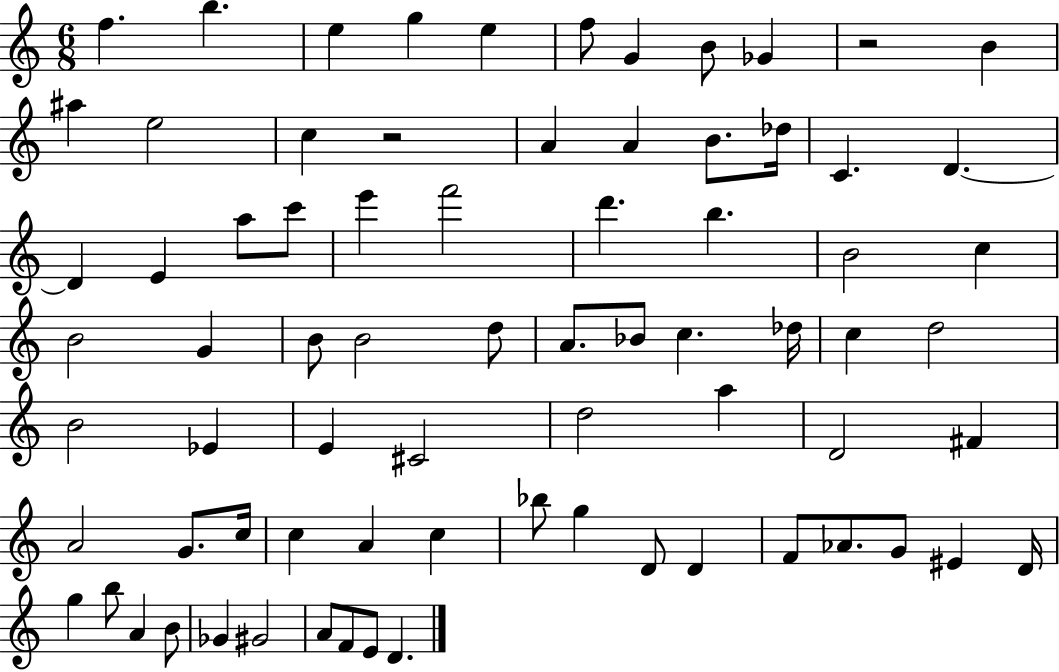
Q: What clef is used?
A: treble